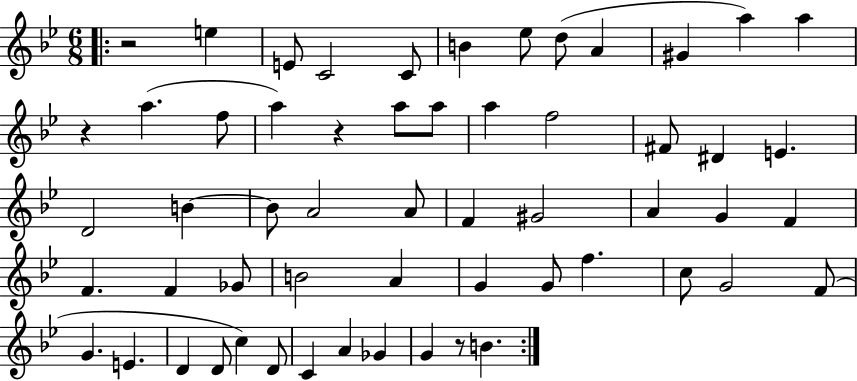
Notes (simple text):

R/h E5/q E4/e C4/h C4/e B4/q Eb5/e D5/e A4/q G#4/q A5/q A5/q R/q A5/q. F5/e A5/q R/q A5/e A5/e A5/q F5/h F#4/e D#4/q E4/q. D4/h B4/q B4/e A4/h A4/e F4/q G#4/h A4/q G4/q F4/q F4/q. F4/q Gb4/e B4/h A4/q G4/q G4/e F5/q. C5/e G4/h F4/e G4/q. E4/q. D4/q D4/e C5/q D4/e C4/q A4/q Gb4/q G4/q R/e B4/q.